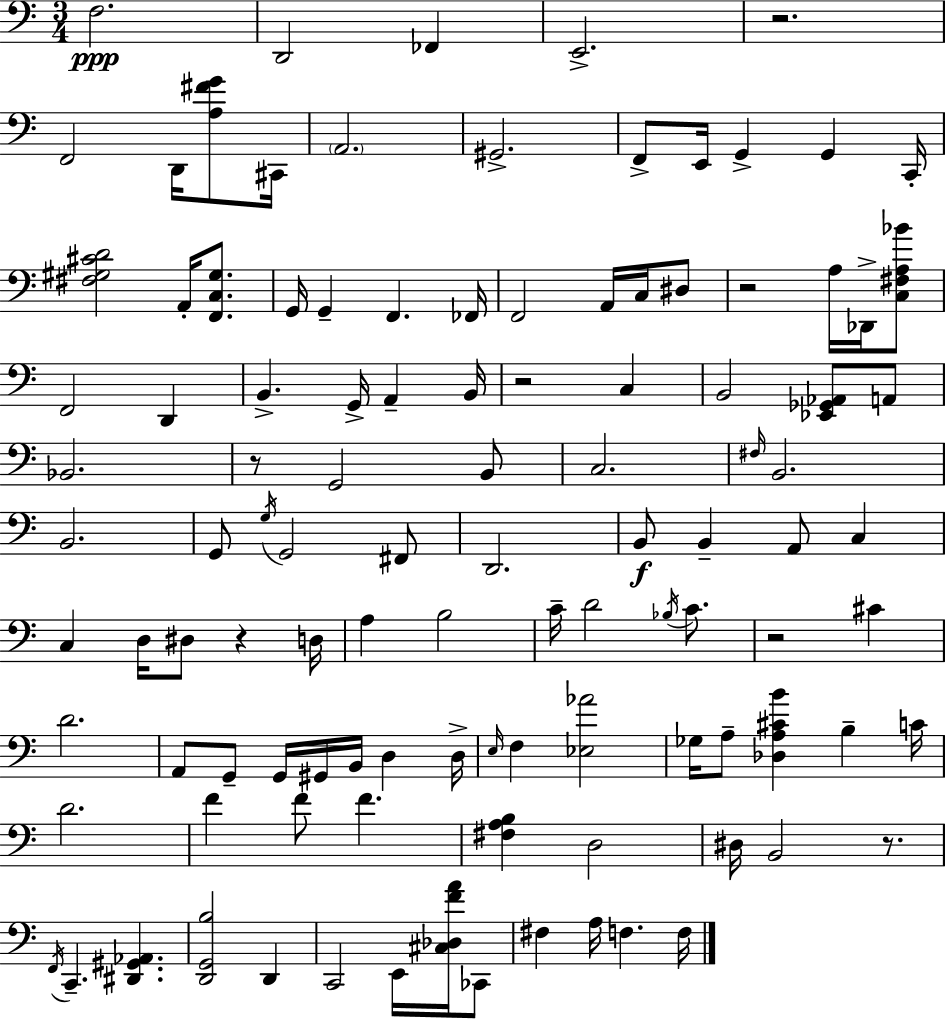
F3/h. D2/h Fb2/q E2/h. R/h. F2/h D2/s [A3,F#4,G4]/e C#2/s A2/h. G#2/h. F2/e E2/s G2/q G2/q C2/s [F#3,G#3,C#4,D4]/h A2/s [F2,C3,G#3]/e. G2/s G2/q F2/q. Fb2/s F2/h A2/s C3/s D#3/e R/h A3/s Db2/s [C3,F#3,A3,Bb4]/e F2/h D2/q B2/q. G2/s A2/q B2/s R/h C3/q B2/h [Eb2,Gb2,Ab2]/e A2/e Bb2/h. R/e G2/h B2/e C3/h. {F#3/s} B2/h. B2/h. G2/e {G3/s} G2/h F#2/e D2/h. B2/e B2/q A2/e C3/q C3/q D3/s D#3/e R/q D3/s A3/q B3/h C4/s D4/h {Bb3/s} C4/e. R/h C#4/q D4/h. A2/e G2/e G2/s G#2/s B2/s D3/q D3/s {E3/s} F3/q [Eb3,Ab4]/h Gb3/s A3/e [Db3,A3,C#4,B4]/q B3/q C4/s D4/h. F4/q F4/e F4/q. [F#3,A3,B3]/q D3/h D#3/s B2/h R/e. {F2/s} C2/q. [D#2,G#2,Ab2]/q. [D2,G2,B3]/h D2/q C2/h E2/s [C#3,Db3,F4,A4]/s Cb2/e F#3/q A3/s F3/q. F3/s